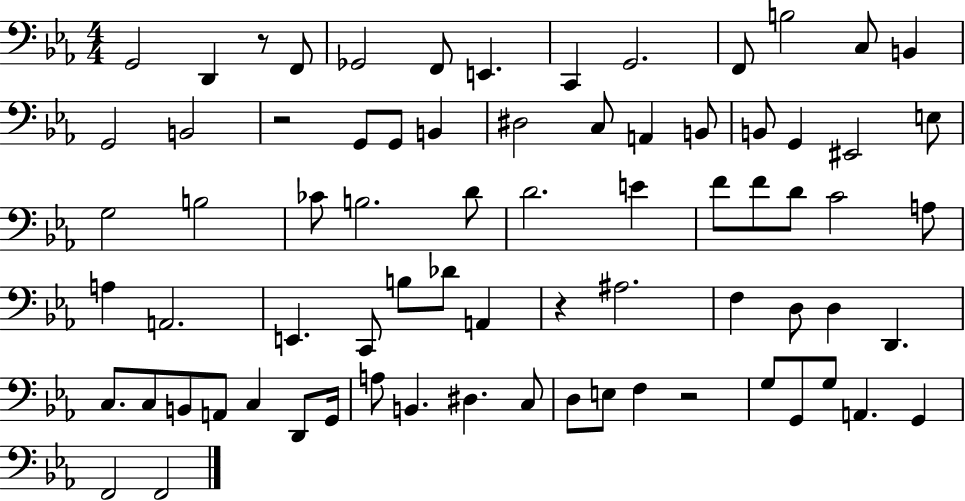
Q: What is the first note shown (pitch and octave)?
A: G2